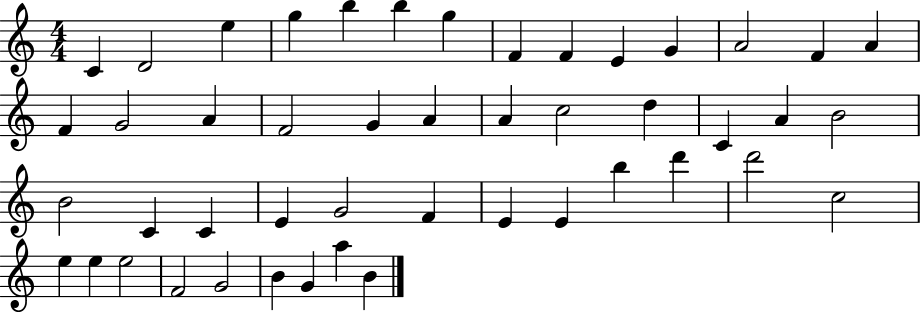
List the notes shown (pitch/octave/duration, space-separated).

C4/q D4/h E5/q G5/q B5/q B5/q G5/q F4/q F4/q E4/q G4/q A4/h F4/q A4/q F4/q G4/h A4/q F4/h G4/q A4/q A4/q C5/h D5/q C4/q A4/q B4/h B4/h C4/q C4/q E4/q G4/h F4/q E4/q E4/q B5/q D6/q D6/h C5/h E5/q E5/q E5/h F4/h G4/h B4/q G4/q A5/q B4/q